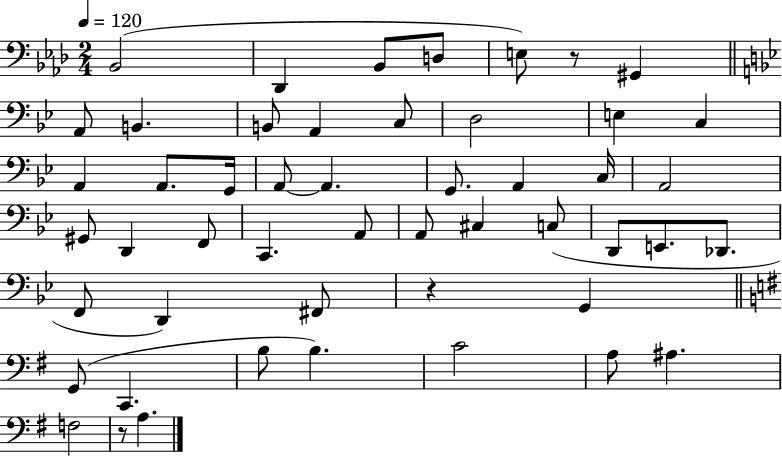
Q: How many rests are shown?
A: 3